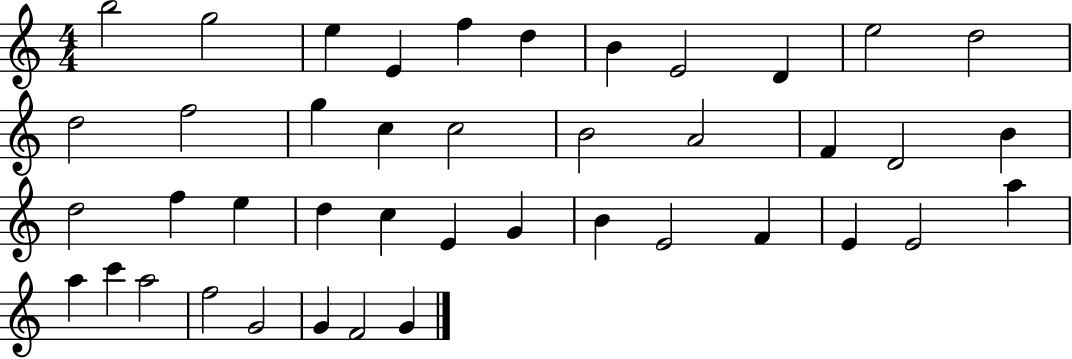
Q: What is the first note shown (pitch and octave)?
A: B5